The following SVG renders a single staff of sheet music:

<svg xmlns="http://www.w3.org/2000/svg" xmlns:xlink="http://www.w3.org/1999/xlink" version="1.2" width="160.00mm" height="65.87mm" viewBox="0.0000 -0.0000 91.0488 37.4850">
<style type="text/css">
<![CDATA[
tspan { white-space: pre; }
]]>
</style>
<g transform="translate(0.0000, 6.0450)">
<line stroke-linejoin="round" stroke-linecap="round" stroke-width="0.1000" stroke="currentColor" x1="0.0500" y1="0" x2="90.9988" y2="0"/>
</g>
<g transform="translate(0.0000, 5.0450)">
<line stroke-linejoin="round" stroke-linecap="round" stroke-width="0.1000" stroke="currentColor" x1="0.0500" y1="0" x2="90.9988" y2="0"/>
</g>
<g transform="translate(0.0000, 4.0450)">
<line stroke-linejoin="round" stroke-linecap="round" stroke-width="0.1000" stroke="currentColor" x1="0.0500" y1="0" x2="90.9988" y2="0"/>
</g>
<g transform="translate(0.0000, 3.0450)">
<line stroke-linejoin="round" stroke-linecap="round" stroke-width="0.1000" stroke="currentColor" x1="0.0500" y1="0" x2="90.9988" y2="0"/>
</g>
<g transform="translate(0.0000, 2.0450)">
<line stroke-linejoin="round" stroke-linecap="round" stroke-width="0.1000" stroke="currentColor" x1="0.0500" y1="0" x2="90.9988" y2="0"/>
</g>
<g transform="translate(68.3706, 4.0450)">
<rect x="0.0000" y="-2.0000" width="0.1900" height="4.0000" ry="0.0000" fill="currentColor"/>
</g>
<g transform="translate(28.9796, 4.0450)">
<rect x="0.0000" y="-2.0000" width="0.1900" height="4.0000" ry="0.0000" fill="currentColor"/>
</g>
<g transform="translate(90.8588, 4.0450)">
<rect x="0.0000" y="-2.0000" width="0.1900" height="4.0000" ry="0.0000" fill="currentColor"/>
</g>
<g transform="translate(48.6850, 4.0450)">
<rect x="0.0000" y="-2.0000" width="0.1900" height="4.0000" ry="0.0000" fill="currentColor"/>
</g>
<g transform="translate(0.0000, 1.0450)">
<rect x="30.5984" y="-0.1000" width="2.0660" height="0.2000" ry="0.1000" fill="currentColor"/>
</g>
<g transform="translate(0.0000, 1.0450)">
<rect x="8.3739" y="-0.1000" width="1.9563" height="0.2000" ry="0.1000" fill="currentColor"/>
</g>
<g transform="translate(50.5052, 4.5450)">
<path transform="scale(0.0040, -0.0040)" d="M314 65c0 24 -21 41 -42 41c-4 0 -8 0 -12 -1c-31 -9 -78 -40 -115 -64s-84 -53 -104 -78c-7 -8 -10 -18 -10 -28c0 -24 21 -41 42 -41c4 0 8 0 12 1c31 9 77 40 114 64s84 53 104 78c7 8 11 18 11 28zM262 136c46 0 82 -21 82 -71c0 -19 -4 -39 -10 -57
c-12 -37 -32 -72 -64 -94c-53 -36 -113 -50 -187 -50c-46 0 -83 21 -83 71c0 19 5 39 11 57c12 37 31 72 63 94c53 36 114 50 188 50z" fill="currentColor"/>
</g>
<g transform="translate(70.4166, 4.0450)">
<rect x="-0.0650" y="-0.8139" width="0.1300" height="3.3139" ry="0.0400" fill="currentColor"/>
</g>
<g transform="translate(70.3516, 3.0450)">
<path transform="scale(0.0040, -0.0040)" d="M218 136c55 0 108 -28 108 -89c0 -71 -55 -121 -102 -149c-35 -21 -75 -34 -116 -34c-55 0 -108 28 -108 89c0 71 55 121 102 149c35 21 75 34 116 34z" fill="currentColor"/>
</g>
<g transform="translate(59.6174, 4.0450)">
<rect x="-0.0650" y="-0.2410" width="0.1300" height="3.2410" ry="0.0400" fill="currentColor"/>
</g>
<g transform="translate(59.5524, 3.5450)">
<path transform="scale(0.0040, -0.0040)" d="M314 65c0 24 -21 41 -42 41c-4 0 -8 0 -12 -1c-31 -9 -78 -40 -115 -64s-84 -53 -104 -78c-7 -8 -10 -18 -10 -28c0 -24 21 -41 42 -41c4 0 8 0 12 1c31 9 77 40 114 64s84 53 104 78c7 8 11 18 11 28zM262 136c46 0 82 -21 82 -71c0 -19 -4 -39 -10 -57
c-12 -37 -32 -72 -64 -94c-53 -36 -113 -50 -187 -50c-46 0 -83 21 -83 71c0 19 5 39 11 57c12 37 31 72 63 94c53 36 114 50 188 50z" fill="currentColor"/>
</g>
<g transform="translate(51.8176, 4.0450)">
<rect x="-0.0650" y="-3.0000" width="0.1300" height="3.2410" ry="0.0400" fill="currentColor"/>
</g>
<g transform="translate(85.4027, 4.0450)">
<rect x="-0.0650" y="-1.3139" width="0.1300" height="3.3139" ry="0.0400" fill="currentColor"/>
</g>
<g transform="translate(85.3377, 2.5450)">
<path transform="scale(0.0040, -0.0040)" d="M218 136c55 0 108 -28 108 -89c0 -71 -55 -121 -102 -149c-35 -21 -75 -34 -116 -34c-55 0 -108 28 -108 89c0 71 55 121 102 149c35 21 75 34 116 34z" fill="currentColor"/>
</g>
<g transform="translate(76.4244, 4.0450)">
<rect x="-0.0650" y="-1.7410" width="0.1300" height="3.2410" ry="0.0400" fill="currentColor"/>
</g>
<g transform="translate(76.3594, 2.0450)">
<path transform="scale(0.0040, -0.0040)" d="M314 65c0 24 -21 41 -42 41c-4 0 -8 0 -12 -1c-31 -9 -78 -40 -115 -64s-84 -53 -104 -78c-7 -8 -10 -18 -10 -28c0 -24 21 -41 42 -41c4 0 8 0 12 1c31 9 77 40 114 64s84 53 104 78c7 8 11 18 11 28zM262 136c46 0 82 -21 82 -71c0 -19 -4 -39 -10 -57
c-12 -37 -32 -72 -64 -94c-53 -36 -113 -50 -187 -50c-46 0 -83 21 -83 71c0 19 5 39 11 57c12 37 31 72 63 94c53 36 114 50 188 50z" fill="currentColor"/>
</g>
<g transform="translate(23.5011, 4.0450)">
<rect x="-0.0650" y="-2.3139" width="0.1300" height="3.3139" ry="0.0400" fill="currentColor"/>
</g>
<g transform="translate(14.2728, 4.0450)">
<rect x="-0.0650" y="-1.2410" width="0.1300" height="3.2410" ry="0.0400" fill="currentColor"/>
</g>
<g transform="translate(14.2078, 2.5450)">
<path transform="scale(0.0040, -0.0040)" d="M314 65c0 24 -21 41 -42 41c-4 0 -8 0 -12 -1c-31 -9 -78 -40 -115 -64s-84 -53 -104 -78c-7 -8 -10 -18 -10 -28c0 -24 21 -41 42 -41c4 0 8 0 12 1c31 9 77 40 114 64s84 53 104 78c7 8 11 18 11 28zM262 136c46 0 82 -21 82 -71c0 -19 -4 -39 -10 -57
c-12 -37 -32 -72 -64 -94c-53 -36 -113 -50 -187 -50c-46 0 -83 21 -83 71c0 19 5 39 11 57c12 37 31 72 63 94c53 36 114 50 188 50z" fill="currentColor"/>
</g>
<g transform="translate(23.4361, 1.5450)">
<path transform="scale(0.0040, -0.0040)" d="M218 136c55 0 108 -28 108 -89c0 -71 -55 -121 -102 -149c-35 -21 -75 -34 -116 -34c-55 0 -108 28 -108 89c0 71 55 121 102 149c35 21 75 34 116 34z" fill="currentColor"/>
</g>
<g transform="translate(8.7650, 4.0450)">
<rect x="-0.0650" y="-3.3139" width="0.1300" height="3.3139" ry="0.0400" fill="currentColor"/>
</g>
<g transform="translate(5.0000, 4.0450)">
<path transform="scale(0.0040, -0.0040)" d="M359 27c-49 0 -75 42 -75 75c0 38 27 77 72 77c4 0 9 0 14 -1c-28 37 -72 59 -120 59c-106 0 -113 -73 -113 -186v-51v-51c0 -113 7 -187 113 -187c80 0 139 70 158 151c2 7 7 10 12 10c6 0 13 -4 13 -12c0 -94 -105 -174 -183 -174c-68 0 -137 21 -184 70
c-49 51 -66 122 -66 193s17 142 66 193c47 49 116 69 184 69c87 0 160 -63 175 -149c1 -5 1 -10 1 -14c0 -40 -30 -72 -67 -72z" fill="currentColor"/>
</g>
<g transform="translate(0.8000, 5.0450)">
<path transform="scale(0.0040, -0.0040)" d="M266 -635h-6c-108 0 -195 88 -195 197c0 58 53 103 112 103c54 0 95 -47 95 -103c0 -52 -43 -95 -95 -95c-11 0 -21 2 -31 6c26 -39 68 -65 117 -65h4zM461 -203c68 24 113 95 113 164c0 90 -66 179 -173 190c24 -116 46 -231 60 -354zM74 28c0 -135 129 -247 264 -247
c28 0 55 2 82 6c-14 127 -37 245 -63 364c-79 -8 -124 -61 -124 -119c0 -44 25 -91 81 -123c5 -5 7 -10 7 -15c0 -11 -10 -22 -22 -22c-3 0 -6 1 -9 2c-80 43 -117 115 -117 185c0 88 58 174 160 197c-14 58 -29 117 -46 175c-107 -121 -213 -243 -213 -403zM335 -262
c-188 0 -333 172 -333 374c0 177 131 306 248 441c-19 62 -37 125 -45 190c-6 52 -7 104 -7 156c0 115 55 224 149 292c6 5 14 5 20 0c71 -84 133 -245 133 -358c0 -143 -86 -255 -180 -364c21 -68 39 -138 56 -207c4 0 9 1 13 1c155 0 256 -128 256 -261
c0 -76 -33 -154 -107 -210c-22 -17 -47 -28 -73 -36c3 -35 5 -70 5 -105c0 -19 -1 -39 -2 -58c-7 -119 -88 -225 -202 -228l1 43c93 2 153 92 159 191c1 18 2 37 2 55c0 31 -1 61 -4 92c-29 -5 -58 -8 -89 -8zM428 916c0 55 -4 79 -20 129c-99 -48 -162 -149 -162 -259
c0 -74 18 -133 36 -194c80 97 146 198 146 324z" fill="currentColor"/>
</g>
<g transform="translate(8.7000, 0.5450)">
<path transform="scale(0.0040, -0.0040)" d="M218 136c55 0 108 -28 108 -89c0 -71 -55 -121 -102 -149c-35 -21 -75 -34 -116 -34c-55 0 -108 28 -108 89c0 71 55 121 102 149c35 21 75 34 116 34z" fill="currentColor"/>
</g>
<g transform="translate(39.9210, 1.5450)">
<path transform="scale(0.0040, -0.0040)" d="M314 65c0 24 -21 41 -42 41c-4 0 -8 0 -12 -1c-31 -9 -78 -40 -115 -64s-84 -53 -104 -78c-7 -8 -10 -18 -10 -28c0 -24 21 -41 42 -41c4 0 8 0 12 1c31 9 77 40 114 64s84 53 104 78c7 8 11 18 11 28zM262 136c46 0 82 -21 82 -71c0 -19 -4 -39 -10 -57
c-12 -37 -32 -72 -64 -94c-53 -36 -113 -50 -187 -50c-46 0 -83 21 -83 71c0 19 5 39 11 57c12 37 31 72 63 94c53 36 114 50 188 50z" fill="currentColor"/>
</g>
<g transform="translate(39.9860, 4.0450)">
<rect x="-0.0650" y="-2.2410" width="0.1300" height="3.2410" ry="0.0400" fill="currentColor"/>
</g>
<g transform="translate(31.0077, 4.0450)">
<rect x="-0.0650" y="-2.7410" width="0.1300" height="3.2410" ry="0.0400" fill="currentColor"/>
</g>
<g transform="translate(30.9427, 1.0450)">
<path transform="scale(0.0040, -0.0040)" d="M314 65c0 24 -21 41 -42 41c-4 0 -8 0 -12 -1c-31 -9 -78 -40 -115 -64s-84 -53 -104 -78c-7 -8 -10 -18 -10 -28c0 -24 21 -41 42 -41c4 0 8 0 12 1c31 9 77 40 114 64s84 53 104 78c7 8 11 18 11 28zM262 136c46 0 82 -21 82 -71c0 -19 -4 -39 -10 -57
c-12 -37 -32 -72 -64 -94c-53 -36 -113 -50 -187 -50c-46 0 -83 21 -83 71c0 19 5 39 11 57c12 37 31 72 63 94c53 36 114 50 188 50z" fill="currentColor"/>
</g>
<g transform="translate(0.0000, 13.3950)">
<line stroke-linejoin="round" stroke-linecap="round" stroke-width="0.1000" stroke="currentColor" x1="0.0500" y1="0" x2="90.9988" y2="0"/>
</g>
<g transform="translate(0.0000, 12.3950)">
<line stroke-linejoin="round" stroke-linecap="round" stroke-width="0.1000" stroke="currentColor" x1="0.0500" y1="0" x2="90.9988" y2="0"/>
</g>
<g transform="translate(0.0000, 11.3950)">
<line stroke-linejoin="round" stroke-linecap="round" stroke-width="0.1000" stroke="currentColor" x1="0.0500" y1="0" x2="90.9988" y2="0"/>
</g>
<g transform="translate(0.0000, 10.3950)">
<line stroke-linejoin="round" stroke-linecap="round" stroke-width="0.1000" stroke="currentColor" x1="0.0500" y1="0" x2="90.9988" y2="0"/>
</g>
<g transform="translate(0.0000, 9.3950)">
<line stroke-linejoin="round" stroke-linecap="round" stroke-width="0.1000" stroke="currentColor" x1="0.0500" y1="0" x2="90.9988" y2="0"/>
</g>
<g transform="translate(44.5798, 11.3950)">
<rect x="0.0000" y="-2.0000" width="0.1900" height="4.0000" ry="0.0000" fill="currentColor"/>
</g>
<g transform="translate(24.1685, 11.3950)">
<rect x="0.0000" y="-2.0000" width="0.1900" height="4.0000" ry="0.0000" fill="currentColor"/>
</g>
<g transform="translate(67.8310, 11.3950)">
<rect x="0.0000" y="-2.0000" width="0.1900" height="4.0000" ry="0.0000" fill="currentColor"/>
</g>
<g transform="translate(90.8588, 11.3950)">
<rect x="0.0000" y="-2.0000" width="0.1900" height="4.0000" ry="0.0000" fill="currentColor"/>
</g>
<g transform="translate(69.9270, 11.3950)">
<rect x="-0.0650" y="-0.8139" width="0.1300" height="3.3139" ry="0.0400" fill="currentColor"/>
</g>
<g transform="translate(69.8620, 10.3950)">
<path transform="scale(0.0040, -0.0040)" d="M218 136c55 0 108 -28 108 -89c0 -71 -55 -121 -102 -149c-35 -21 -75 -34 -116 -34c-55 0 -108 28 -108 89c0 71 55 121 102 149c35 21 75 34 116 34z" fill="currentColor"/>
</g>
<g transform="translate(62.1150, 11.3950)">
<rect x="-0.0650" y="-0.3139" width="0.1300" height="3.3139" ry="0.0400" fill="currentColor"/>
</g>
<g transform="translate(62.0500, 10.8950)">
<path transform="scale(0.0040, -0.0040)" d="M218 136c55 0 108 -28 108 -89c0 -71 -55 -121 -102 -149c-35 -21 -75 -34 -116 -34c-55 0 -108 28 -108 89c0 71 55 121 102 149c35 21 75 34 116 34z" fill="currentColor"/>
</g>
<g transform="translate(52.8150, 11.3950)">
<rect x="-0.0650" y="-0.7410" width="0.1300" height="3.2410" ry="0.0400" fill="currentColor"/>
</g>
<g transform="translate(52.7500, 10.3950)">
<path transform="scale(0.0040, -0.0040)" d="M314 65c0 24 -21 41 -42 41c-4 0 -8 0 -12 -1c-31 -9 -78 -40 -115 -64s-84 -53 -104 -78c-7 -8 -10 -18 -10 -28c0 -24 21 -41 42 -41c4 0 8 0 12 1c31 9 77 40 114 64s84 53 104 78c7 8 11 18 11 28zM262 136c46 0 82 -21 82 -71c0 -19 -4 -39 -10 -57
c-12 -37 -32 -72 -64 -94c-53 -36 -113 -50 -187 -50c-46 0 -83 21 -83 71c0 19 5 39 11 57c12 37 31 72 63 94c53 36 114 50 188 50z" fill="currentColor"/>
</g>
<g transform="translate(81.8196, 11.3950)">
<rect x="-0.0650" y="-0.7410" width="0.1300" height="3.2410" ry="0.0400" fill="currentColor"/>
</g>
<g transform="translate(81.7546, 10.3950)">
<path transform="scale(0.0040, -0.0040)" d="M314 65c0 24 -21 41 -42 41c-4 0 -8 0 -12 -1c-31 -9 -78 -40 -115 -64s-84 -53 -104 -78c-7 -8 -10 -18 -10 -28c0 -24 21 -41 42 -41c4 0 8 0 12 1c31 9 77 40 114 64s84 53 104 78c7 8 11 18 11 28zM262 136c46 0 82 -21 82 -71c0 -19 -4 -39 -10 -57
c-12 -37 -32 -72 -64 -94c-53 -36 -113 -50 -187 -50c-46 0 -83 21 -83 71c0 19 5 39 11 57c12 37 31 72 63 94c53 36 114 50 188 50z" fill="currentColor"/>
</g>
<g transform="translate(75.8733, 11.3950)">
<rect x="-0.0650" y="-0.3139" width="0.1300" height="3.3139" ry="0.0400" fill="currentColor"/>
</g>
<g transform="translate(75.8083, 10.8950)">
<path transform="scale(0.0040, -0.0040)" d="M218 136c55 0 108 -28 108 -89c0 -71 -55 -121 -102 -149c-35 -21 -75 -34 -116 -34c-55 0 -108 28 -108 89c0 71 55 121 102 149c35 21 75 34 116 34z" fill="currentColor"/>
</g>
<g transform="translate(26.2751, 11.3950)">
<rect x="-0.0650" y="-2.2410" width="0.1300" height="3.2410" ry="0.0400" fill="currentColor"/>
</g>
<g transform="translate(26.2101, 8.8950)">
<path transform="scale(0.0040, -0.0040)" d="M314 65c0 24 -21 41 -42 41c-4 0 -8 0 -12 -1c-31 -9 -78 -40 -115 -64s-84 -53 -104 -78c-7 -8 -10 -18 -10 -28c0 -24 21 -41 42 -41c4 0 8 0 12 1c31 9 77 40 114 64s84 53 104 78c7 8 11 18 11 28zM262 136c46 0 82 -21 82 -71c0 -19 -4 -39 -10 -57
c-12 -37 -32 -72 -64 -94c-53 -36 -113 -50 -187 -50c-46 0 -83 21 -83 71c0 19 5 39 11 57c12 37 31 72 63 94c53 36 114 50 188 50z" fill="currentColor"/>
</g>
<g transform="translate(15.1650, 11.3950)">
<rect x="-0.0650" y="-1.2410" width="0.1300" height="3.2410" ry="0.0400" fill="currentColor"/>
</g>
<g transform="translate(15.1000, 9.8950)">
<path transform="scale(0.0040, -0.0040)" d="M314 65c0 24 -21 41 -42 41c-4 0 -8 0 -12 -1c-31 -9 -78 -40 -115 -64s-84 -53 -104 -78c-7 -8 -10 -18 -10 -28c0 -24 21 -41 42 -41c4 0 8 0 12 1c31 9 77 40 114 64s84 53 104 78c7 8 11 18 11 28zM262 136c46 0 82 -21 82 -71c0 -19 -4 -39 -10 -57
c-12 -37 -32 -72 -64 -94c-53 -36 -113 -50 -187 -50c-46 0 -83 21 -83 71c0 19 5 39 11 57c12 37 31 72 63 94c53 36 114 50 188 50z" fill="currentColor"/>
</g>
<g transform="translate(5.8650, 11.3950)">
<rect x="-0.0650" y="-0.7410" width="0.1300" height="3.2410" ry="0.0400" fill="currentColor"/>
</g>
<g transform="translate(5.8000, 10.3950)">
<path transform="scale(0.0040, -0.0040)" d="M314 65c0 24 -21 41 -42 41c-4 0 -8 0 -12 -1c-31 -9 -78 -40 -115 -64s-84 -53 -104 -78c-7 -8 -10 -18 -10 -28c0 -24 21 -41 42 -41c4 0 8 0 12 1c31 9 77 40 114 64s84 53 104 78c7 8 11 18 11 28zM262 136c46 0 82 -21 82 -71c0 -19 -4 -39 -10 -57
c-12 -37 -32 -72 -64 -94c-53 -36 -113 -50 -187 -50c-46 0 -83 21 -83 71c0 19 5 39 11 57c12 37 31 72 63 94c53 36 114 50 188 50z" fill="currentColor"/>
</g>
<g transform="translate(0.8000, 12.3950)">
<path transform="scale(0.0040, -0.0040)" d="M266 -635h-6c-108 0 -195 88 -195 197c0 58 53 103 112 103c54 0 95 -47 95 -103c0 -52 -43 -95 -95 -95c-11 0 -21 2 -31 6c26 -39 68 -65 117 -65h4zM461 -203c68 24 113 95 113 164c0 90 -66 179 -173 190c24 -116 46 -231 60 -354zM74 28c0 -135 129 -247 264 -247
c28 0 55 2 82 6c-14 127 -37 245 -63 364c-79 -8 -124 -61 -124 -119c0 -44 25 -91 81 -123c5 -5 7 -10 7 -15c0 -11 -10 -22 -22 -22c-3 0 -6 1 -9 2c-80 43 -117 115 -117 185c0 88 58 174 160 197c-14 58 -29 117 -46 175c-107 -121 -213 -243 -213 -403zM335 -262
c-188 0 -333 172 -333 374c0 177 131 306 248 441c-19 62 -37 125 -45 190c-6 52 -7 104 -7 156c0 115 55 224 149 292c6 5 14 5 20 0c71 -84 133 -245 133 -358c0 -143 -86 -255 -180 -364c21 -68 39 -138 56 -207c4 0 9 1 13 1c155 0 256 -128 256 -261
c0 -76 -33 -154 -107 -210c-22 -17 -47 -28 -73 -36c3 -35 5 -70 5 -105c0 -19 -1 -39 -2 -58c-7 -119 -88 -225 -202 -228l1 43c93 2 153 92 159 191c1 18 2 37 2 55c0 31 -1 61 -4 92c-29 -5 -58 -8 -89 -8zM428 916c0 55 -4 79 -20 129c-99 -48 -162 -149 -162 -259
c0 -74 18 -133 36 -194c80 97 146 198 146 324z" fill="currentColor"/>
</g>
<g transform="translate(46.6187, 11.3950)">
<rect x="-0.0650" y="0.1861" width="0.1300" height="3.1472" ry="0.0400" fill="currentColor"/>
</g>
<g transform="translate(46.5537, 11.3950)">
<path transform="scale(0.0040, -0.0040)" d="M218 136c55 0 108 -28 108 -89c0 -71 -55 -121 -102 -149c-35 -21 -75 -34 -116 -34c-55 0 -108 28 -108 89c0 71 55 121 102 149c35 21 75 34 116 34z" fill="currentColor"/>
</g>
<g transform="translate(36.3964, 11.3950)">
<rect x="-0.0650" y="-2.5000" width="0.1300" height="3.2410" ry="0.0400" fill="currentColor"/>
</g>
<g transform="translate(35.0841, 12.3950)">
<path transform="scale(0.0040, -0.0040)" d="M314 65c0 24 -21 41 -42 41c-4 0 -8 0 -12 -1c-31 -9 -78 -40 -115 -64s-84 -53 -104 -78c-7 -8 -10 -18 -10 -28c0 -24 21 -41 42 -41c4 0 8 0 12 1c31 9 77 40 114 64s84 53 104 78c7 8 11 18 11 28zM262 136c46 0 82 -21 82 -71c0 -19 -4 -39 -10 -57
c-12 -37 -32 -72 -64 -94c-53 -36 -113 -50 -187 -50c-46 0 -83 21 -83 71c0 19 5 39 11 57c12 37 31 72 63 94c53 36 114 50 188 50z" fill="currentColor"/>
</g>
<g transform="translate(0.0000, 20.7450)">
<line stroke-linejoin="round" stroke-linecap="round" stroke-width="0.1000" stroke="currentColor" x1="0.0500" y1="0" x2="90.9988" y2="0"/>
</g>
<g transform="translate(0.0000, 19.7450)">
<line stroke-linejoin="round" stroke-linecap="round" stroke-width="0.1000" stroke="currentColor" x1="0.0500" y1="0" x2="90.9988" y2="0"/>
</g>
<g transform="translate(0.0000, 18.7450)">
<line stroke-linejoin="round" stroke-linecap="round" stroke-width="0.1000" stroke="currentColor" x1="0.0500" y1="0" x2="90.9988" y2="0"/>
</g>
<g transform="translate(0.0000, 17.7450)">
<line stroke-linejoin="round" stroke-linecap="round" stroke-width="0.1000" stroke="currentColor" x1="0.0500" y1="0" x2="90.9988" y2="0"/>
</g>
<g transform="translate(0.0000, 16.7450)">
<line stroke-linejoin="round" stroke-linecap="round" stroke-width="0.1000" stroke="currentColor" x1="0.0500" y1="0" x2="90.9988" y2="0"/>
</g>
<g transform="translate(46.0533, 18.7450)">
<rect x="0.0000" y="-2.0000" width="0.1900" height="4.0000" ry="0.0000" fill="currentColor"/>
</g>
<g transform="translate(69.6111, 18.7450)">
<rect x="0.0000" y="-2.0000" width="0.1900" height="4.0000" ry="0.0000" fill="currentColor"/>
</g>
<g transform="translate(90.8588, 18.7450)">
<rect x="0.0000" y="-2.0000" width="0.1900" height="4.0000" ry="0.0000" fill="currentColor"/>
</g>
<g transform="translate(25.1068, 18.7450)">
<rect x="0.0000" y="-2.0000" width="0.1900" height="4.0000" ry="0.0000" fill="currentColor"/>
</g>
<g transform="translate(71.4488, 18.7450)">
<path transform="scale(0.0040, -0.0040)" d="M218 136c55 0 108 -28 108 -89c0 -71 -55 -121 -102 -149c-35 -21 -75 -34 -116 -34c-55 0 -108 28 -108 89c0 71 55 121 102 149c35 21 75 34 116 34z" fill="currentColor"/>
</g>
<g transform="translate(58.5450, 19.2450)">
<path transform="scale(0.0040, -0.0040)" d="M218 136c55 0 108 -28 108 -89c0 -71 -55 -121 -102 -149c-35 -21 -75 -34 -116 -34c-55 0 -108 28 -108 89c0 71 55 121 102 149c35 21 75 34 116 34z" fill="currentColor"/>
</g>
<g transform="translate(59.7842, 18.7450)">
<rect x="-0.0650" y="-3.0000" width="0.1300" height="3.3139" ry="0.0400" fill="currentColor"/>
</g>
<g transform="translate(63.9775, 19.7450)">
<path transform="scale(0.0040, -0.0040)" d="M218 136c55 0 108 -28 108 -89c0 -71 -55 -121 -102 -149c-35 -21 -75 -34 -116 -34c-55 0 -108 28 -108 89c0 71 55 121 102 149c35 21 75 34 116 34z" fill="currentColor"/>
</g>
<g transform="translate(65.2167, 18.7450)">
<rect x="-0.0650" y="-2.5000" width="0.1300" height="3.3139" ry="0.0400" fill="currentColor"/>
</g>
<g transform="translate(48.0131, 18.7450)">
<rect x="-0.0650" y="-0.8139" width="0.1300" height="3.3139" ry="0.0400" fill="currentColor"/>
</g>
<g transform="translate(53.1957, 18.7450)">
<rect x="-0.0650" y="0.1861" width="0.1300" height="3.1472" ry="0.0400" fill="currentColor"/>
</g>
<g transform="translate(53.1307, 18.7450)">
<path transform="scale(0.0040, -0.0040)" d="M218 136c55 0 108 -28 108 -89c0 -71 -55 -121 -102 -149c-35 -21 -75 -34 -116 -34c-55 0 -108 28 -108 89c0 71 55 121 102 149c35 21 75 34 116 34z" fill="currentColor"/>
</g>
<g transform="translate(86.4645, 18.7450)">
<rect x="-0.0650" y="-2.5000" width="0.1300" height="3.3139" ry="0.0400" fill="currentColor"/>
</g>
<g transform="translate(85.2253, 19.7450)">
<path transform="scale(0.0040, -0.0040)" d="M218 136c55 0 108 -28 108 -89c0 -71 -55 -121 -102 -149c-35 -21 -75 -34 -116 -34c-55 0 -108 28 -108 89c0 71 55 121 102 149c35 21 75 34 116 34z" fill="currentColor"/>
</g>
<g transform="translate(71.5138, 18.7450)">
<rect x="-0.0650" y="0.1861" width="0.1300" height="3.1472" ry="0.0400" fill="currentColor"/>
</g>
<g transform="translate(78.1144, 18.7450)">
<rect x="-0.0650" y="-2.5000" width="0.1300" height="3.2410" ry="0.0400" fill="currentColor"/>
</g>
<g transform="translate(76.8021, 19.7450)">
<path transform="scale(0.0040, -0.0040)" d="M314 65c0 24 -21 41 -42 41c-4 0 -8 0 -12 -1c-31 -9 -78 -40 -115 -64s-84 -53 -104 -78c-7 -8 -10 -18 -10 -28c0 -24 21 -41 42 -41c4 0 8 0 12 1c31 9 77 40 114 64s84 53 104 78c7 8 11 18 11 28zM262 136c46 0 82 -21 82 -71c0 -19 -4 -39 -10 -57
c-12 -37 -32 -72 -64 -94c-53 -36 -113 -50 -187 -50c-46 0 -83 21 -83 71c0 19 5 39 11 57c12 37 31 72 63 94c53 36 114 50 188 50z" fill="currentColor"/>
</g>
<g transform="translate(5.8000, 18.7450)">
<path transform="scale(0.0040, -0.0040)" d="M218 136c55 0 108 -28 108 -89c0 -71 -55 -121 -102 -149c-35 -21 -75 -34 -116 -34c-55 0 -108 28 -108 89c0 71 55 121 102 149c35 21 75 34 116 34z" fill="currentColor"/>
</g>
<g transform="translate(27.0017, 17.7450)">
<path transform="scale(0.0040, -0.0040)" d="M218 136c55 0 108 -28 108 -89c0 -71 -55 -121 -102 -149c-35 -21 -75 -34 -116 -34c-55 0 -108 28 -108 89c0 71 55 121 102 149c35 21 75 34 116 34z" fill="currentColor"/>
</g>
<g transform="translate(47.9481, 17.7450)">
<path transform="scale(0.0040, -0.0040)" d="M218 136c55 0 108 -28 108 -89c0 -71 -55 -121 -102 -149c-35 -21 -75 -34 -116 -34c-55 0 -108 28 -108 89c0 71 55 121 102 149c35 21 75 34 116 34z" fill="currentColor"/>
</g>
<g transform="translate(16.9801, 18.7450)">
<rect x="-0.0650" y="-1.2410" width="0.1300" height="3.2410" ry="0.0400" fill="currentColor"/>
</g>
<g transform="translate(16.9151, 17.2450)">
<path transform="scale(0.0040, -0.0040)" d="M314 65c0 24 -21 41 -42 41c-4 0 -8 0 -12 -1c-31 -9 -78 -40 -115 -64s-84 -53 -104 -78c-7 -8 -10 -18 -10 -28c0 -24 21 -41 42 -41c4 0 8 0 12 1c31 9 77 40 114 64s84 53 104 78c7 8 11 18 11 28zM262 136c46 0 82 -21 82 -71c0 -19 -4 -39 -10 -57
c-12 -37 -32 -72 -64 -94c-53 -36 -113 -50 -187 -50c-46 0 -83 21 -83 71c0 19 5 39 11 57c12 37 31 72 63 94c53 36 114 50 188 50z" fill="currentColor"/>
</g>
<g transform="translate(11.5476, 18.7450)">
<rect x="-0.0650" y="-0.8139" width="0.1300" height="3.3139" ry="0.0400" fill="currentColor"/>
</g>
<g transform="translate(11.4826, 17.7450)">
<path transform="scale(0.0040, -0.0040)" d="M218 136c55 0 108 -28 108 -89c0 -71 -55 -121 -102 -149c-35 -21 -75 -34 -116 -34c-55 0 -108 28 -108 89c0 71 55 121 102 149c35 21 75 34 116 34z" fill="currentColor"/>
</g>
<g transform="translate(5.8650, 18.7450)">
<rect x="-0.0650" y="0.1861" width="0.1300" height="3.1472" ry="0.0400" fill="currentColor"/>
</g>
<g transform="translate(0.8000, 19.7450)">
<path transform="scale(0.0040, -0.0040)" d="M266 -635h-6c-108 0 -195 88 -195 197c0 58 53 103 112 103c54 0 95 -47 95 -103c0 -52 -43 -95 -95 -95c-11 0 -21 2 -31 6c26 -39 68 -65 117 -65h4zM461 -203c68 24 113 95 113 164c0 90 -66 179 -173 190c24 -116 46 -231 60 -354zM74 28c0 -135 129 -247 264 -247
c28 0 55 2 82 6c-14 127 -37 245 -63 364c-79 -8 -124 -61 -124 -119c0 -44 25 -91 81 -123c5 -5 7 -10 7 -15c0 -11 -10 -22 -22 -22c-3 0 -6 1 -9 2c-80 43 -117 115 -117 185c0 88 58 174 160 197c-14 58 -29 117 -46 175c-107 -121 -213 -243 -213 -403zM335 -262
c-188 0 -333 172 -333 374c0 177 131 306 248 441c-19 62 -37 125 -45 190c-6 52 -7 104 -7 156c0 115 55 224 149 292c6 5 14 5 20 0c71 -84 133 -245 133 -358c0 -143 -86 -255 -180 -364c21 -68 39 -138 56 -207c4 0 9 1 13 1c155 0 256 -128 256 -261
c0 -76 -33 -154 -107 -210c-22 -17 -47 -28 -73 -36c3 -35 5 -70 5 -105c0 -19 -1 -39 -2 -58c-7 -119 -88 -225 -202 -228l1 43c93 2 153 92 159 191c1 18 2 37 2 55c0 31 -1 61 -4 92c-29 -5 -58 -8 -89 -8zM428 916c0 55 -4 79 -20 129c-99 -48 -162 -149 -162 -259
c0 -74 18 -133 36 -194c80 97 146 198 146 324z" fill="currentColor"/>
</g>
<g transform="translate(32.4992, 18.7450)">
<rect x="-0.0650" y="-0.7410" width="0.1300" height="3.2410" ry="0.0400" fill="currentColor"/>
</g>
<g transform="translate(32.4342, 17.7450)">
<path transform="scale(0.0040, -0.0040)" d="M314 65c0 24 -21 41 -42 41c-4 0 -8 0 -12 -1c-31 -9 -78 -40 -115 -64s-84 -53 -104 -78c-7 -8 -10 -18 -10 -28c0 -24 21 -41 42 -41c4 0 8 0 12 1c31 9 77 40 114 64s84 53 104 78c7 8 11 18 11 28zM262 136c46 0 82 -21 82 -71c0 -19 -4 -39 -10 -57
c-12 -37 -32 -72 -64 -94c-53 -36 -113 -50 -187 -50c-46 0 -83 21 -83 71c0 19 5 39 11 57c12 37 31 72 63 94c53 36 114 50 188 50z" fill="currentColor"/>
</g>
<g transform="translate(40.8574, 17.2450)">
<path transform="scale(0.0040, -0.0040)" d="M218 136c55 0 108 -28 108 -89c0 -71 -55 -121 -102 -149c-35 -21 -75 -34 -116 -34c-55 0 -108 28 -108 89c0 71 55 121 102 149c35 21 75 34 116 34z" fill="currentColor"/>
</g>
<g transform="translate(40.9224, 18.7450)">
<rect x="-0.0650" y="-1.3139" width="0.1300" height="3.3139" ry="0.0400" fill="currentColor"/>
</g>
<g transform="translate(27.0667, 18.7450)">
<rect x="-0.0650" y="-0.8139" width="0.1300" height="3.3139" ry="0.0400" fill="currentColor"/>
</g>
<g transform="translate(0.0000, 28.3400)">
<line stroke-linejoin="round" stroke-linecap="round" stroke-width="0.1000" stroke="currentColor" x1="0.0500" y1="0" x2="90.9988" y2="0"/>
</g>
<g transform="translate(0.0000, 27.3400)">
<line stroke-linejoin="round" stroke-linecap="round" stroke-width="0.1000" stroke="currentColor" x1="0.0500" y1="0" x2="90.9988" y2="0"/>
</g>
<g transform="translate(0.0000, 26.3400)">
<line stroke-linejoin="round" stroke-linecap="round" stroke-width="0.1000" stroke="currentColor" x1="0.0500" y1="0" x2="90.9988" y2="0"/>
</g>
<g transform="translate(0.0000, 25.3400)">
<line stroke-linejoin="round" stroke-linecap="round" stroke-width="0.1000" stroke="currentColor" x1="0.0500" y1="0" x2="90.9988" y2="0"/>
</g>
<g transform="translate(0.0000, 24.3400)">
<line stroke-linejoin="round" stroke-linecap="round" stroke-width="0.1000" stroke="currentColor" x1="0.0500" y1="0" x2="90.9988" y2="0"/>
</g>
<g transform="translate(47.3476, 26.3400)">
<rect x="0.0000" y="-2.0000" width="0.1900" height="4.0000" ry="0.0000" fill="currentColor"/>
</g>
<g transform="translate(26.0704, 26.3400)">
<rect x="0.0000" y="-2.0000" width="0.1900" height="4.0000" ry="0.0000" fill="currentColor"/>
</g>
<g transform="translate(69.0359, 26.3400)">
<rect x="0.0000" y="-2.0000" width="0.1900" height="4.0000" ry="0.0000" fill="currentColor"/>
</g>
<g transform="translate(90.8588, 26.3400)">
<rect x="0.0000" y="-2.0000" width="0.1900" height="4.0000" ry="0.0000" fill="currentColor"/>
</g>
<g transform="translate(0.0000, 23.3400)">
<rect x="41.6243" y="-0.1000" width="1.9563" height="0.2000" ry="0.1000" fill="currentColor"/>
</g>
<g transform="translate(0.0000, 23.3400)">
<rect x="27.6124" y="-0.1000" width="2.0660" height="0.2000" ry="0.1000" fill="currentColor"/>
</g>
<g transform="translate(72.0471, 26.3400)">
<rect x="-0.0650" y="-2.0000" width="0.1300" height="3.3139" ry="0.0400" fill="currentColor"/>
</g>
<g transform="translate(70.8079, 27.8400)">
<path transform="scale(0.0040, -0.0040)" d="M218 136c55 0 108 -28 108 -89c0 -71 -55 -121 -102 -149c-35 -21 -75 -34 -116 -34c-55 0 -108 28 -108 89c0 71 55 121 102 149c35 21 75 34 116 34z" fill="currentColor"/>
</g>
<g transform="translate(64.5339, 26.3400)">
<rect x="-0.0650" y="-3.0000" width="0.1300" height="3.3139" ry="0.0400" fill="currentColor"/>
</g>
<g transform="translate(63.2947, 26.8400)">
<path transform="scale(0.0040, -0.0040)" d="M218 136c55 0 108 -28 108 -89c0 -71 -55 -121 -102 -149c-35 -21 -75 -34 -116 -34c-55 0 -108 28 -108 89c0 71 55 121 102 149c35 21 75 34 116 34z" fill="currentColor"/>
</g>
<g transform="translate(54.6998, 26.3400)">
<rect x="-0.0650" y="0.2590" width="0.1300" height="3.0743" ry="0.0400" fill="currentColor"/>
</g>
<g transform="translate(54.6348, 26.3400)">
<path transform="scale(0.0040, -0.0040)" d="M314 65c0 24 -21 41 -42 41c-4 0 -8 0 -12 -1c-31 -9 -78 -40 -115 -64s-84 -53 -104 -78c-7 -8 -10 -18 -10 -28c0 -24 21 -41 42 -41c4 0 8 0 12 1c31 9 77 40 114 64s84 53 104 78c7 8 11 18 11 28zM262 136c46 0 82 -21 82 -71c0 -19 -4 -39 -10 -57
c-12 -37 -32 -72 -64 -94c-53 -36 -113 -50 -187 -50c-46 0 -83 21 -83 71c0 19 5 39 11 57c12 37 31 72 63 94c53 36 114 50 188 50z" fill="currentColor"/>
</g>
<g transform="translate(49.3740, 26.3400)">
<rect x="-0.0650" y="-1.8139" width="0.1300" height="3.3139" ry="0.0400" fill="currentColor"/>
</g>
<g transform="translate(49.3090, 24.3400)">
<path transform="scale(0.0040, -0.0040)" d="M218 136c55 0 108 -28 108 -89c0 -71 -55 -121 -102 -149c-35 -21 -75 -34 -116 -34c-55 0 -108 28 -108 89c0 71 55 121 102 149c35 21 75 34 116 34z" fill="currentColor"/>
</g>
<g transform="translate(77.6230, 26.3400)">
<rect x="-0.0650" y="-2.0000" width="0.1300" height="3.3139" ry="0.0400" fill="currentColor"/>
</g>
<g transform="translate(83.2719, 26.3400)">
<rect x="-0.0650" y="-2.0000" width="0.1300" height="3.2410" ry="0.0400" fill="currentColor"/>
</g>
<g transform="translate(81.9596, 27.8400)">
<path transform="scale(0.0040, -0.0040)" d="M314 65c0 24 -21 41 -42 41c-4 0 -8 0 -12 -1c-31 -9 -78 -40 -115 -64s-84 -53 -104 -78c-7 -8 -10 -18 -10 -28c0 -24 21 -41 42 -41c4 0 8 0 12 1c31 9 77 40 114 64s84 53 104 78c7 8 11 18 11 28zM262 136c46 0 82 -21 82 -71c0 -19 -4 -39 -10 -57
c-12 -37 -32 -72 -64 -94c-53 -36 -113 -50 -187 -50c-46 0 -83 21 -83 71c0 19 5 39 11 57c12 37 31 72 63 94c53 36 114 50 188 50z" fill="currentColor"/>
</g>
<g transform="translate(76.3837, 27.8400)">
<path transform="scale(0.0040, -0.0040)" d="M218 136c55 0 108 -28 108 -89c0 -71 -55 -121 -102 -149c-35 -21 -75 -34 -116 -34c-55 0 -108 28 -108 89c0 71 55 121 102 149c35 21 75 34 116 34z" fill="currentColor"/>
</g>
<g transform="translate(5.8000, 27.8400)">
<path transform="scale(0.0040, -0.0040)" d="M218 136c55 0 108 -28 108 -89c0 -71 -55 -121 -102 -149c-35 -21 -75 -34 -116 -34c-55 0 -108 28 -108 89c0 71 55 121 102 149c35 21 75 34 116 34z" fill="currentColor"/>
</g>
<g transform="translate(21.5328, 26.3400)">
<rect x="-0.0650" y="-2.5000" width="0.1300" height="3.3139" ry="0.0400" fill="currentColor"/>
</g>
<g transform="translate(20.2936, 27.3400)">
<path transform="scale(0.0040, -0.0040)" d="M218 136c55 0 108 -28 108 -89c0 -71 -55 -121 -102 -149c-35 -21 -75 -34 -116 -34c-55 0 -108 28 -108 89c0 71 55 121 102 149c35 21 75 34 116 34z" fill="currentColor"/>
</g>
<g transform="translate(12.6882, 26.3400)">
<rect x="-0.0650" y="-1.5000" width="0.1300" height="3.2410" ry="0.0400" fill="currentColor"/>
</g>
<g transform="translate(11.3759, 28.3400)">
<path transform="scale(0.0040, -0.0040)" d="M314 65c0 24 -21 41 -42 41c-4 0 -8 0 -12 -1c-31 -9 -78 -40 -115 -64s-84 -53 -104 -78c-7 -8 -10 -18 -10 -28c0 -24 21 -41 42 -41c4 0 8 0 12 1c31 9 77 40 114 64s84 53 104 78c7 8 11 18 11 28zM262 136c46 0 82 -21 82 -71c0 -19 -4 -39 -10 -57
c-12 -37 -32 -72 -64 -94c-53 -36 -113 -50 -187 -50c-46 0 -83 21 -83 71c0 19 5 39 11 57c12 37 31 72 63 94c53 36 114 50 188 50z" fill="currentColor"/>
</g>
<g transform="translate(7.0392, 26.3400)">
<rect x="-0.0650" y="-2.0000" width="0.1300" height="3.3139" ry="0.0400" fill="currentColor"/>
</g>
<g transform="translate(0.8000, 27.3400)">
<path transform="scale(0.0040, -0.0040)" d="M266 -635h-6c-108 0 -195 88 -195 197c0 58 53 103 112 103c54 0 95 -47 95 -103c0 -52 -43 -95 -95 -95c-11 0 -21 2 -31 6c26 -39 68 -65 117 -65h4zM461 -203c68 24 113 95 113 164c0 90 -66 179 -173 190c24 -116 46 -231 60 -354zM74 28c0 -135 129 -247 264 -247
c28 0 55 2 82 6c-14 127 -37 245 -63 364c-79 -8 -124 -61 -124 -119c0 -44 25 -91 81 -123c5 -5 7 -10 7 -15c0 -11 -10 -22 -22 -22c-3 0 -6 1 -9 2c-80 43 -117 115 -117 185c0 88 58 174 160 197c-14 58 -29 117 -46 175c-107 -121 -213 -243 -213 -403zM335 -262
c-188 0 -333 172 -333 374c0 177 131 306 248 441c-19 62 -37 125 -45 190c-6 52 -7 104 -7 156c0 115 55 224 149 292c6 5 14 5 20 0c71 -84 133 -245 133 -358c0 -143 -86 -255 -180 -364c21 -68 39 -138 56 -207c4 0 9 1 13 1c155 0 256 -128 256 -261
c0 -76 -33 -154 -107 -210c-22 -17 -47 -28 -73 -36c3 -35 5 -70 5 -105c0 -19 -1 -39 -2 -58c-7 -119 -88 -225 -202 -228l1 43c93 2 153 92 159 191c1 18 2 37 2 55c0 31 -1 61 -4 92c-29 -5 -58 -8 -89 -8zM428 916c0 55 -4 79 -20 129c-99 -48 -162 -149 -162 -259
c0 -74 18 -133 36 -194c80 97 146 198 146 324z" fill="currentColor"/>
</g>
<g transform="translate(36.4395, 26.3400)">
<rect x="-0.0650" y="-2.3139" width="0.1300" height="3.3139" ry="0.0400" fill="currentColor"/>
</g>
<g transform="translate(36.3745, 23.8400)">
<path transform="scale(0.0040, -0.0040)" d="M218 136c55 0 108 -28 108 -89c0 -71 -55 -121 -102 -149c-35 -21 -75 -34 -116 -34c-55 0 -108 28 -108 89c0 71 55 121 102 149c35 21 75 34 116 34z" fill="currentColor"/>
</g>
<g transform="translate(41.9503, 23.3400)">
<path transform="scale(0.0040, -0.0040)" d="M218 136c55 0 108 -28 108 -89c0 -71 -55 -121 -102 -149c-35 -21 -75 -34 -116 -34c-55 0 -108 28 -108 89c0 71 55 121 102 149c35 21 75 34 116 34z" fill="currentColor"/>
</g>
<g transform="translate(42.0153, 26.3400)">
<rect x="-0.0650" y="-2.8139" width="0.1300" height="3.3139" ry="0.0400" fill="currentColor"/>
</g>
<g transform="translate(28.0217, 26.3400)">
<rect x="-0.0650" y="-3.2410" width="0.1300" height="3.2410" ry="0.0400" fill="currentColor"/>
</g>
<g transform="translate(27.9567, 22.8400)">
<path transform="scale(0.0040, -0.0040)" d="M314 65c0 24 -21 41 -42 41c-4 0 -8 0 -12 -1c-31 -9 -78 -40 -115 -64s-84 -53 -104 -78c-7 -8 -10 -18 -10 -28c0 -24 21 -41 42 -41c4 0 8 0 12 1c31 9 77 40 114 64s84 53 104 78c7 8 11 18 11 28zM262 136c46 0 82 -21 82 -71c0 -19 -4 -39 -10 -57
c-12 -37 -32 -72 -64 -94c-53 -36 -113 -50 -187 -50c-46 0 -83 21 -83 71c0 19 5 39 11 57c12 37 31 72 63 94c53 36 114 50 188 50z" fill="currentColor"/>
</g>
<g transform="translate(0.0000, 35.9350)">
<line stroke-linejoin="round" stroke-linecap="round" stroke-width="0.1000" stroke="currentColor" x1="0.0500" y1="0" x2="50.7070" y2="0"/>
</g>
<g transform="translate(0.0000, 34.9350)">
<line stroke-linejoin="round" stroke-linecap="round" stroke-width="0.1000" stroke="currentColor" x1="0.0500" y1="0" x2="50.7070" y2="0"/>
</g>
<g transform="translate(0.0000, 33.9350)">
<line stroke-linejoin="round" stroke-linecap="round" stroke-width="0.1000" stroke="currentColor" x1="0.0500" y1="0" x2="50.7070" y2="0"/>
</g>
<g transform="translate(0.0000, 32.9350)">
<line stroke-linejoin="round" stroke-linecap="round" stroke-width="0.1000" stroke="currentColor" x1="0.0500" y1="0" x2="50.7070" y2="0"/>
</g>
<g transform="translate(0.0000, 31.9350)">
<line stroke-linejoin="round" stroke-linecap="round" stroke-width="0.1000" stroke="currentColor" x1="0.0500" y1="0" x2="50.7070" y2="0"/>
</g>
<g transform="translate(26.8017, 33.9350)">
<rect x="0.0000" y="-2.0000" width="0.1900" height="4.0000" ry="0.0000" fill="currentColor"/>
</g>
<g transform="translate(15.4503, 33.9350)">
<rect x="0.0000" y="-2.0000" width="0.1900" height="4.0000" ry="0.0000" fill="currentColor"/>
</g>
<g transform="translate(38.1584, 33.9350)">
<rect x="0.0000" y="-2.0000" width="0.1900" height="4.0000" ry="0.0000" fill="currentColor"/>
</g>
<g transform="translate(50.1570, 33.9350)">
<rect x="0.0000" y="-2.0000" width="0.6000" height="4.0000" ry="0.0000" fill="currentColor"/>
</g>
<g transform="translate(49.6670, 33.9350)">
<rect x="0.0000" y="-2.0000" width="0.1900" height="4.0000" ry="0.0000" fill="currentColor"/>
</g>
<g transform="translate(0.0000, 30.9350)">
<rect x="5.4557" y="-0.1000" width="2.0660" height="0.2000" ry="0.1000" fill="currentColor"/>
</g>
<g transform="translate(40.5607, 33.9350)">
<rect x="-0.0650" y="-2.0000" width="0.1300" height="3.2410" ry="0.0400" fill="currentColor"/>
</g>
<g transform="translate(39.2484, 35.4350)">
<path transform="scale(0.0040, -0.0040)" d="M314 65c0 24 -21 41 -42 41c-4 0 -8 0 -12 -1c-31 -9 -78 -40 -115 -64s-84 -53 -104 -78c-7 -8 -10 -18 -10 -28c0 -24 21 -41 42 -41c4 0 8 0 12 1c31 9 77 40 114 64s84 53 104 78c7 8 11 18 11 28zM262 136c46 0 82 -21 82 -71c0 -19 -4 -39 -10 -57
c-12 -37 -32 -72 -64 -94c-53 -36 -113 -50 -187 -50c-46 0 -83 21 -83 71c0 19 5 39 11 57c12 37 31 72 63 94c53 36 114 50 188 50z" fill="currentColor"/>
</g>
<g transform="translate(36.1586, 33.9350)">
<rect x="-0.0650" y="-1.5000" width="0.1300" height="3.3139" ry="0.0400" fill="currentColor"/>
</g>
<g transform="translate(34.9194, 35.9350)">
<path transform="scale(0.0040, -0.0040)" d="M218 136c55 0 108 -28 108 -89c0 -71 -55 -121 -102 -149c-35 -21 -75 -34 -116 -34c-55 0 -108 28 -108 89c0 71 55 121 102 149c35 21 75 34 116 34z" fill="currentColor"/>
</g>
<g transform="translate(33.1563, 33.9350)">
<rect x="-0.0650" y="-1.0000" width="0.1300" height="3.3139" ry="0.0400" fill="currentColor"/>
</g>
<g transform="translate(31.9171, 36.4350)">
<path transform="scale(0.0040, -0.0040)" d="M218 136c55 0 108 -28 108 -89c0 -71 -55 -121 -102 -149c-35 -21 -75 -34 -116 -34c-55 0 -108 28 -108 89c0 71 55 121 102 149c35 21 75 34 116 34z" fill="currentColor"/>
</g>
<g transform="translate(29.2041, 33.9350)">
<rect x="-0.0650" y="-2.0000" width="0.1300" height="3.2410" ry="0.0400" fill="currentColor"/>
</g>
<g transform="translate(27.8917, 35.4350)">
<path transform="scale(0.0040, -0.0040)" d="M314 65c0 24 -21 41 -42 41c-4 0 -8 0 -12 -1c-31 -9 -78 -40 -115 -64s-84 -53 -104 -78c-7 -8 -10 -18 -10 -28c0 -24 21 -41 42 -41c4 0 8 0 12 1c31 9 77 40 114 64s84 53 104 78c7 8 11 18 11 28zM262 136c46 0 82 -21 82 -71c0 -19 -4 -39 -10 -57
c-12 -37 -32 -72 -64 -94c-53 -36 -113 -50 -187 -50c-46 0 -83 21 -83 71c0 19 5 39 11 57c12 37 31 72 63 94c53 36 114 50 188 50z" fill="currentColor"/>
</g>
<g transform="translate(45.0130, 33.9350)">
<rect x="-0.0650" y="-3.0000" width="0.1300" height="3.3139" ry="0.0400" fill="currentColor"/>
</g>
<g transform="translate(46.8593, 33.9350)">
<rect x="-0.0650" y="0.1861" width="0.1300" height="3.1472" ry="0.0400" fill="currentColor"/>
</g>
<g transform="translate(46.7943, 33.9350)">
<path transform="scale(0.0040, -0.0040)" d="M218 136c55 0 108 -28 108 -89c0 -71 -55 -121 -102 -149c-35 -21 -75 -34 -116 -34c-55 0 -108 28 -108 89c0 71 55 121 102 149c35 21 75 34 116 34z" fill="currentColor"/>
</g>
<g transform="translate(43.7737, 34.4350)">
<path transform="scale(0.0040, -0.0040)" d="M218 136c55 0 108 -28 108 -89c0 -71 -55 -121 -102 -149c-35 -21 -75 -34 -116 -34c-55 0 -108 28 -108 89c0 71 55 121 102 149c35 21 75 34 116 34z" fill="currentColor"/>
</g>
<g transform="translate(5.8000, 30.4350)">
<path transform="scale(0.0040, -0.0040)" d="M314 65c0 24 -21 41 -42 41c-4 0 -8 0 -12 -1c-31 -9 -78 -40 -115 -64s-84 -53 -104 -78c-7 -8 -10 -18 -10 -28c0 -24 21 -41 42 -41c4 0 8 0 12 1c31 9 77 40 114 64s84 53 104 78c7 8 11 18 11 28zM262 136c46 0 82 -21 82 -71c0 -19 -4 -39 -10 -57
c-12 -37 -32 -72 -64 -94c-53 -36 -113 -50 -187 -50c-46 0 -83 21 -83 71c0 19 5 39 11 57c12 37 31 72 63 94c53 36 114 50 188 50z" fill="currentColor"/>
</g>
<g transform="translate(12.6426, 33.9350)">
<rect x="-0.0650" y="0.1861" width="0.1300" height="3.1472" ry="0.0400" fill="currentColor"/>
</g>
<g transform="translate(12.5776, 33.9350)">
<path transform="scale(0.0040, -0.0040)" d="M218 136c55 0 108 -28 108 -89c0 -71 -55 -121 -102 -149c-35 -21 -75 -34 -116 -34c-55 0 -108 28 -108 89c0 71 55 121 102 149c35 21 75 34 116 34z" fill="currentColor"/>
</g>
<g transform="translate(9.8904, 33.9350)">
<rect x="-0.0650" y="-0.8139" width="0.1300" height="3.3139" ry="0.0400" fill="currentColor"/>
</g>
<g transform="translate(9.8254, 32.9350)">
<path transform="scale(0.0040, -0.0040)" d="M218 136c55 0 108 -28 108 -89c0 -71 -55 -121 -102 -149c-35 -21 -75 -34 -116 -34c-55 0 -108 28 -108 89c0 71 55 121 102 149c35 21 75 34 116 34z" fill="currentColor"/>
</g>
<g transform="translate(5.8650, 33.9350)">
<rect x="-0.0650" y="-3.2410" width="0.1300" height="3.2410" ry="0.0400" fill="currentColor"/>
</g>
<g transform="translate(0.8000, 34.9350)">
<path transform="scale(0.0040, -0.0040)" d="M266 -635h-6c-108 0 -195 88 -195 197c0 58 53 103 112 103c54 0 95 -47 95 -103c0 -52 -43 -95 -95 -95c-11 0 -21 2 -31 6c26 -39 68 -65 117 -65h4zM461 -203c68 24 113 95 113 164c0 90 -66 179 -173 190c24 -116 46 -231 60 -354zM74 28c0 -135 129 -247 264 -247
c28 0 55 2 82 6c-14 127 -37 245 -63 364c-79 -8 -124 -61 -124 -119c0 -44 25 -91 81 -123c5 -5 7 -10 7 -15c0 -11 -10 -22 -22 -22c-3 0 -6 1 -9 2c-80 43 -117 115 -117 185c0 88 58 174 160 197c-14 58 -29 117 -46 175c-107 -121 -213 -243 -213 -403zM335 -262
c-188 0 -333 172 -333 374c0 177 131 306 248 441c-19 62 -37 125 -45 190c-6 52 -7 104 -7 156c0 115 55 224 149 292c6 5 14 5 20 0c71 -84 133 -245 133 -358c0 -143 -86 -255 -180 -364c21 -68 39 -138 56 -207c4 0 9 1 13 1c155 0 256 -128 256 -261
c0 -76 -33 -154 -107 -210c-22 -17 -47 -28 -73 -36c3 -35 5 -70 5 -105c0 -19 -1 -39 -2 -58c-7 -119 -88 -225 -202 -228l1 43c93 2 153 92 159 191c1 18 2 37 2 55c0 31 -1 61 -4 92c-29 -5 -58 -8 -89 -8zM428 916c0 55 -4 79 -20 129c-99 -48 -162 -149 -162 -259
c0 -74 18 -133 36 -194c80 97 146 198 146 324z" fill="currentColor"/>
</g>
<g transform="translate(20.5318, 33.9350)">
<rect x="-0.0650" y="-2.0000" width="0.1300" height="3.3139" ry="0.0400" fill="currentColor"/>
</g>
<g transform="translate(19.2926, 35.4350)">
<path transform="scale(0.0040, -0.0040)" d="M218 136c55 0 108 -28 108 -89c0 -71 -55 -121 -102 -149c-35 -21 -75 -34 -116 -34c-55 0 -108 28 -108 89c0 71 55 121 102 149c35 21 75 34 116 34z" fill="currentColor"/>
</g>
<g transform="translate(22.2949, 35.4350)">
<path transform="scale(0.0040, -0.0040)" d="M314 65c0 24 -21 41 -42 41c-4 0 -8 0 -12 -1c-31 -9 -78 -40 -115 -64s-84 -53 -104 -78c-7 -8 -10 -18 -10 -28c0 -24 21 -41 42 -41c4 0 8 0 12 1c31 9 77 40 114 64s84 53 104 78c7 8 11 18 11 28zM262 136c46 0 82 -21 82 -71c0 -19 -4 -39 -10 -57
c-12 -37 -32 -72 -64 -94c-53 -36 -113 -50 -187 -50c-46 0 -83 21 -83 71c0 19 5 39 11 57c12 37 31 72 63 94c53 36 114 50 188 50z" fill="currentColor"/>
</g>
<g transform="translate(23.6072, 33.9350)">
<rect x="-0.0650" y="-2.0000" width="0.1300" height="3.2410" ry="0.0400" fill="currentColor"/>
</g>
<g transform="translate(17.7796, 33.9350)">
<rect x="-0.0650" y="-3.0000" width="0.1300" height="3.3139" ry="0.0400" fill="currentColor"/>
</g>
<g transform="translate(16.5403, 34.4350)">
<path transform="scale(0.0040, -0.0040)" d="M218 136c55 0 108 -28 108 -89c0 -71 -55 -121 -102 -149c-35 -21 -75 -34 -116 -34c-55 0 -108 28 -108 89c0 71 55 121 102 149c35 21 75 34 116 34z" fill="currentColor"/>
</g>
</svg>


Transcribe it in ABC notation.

X:1
T:
M:C
L:1/8
K:C
b2 e4 g2 | a4 g4 | A4 c4 | d2 f4 e2 |
d4 e4 | g4 G4 | B2 d4 c2 | d2 c2 d4 |
B2 d2 e4 | d2 d4 e2 | d2 B2 A2 G2 | B2 G4 G2 |
F2 E4 G2 | b4 g2 a2 | f2 B4 A2 | F2 F2 F4 |
b4 d2 B2 | A2 F2 F4 | F4 D2 E2 | F4 A2 B2 |]